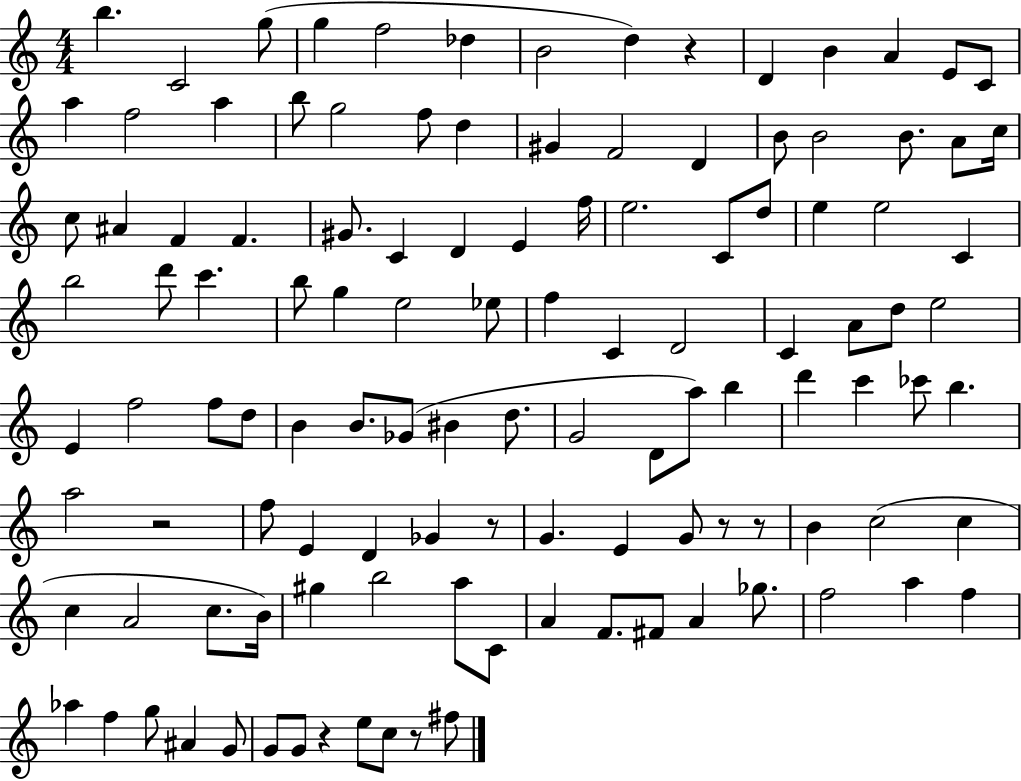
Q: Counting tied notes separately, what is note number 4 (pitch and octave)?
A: G5